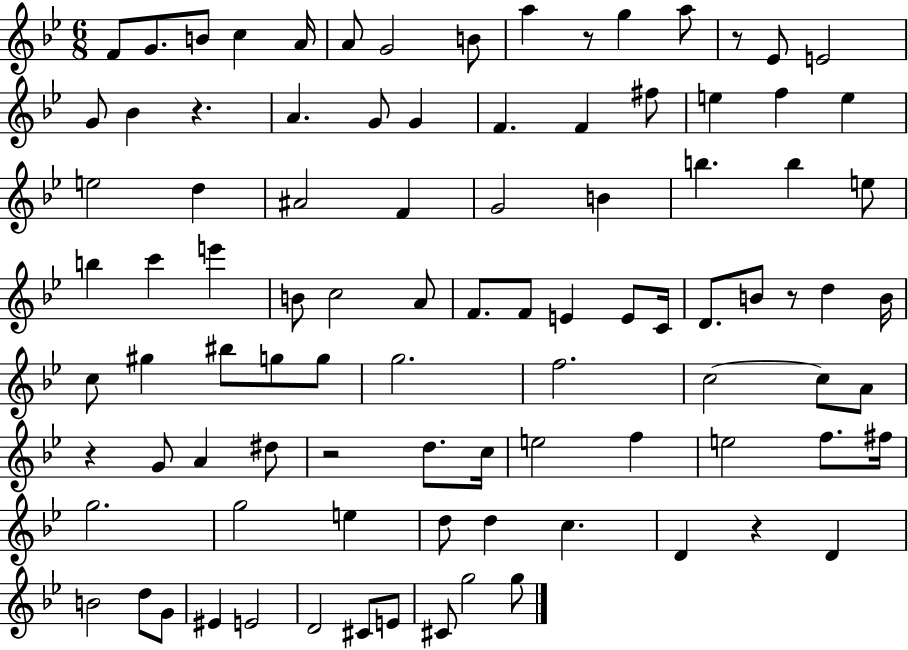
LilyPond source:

{
  \clef treble
  \numericTimeSignature
  \time 6/8
  \key bes \major
  f'8 g'8. b'8 c''4 a'16 | a'8 g'2 b'8 | a''4 r8 g''4 a''8 | r8 ees'8 e'2 | \break g'8 bes'4 r4. | a'4. g'8 g'4 | f'4. f'4 fis''8 | e''4 f''4 e''4 | \break e''2 d''4 | ais'2 f'4 | g'2 b'4 | b''4. b''4 e''8 | \break b''4 c'''4 e'''4 | b'8 c''2 a'8 | f'8. f'8 e'4 e'8 c'16 | d'8. b'8 r8 d''4 b'16 | \break c''8 gis''4 bis''8 g''8 g''8 | g''2. | f''2. | c''2~ c''8 a'8 | \break r4 g'8 a'4 dis''8 | r2 d''8. c''16 | e''2 f''4 | e''2 f''8. fis''16 | \break g''2. | g''2 e''4 | d''8 d''4 c''4. | d'4 r4 d'4 | \break b'2 d''8 g'8 | eis'4 e'2 | d'2 cis'8 e'8 | cis'8 g''2 g''8 | \break \bar "|."
}